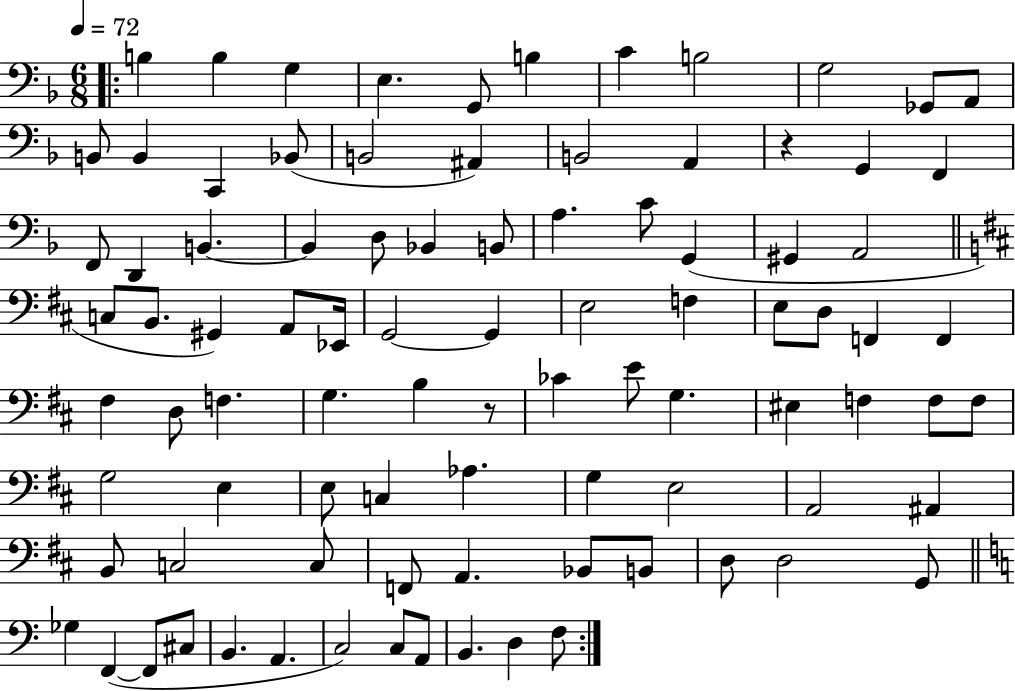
{
  \clef bass
  \numericTimeSignature
  \time 6/8
  \key f \major
  \tempo 4 = 72
  \repeat volta 2 { \bar ".|:" b4 b4 g4 | e4. g,8 b4 | c'4 b2 | g2 ges,8 a,8 | \break b,8 b,4 c,4 bes,8( | b,2 ais,4) | b,2 a,4 | r4 g,4 f,4 | \break f,8 d,4 b,4.~ | b,4 d8 bes,4 b,8 | a4. c'8 g,4( | gis,4 a,2 | \break \bar "||" \break \key d \major c8 b,8. gis,4) a,8 ees,16 | g,2~ g,4 | e2 f4 | e8 d8 f,4 f,4 | \break fis4 d8 f4. | g4. b4 r8 | ces'4 e'8 g4. | eis4 f4 f8 f8 | \break g2 e4 | e8 c4 aes4. | g4 e2 | a,2 ais,4 | \break b,8 c2 c8 | f,8 a,4. bes,8 b,8 | d8 d2 g,8 | \bar "||" \break \key c \major ges4 f,4~( f,8 cis8 | b,4. a,4. | c2) c8 a,8 | b,4. d4 f8 | \break }
}